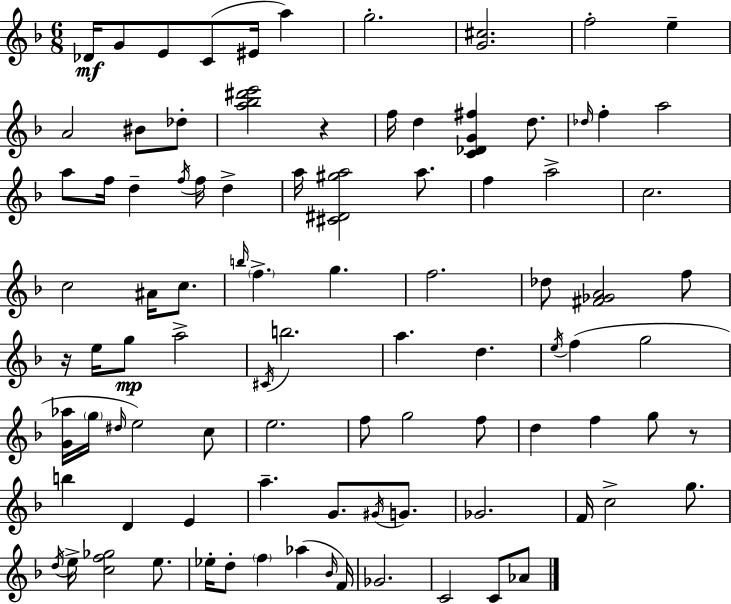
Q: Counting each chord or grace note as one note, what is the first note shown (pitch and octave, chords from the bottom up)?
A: Db4